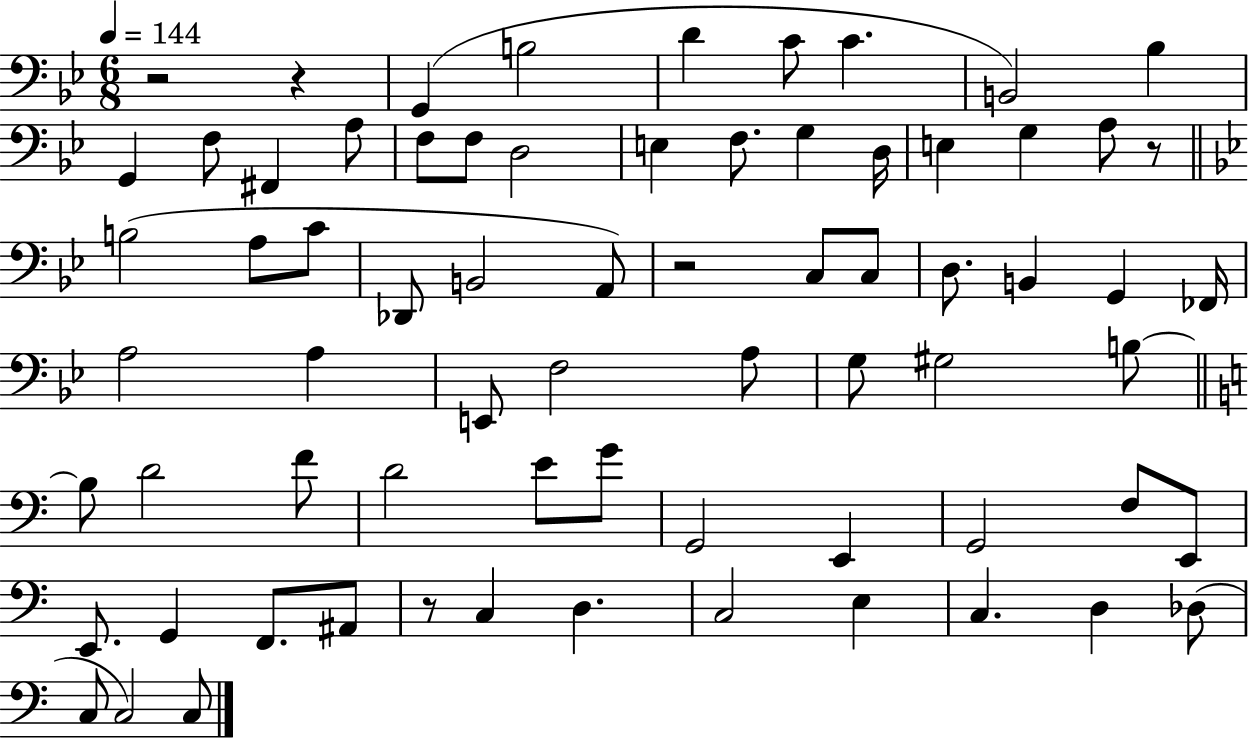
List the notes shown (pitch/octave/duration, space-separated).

R/h R/q G2/q B3/h D4/q C4/e C4/q. B2/h Bb3/q G2/q F3/e F#2/q A3/e F3/e F3/e D3/h E3/q F3/e. G3/q D3/s E3/q G3/q A3/e R/e B3/h A3/e C4/e Db2/e B2/h A2/e R/h C3/e C3/e D3/e. B2/q G2/q Fb2/s A3/h A3/q E2/e F3/h A3/e G3/e G#3/h B3/e B3/e D4/h F4/e D4/h E4/e G4/e G2/h E2/q G2/h F3/e E2/e E2/e. G2/q F2/e. A#2/e R/e C3/q D3/q. C3/h E3/q C3/q. D3/q Db3/e C3/e C3/h C3/e